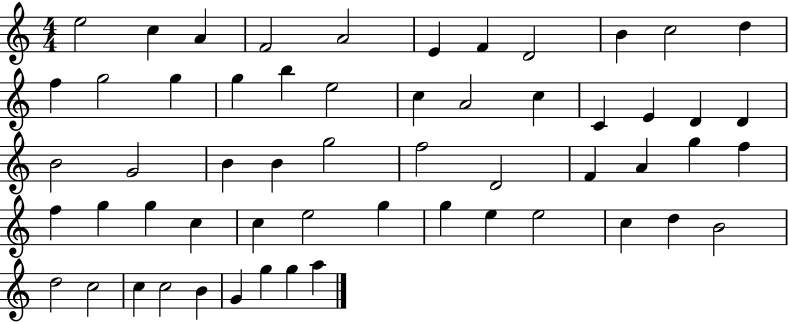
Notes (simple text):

E5/h C5/q A4/q F4/h A4/h E4/q F4/q D4/h B4/q C5/h D5/q F5/q G5/h G5/q G5/q B5/q E5/h C5/q A4/h C5/q C4/q E4/q D4/q D4/q B4/h G4/h B4/q B4/q G5/h F5/h D4/h F4/q A4/q G5/q F5/q F5/q G5/q G5/q C5/q C5/q E5/h G5/q G5/q E5/q E5/h C5/q D5/q B4/h D5/h C5/h C5/q C5/h B4/q G4/q G5/q G5/q A5/q